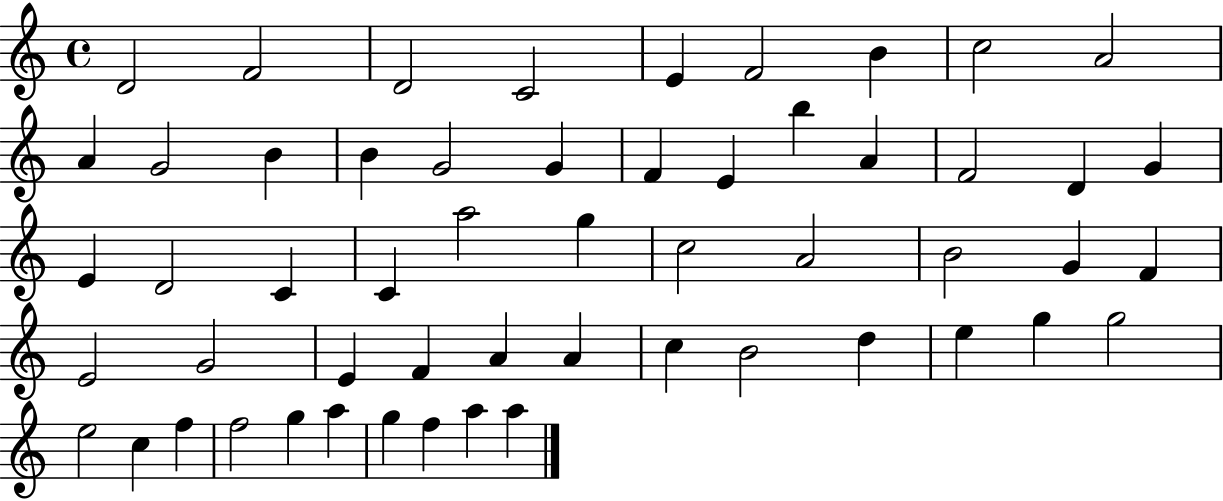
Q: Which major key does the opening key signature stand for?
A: C major